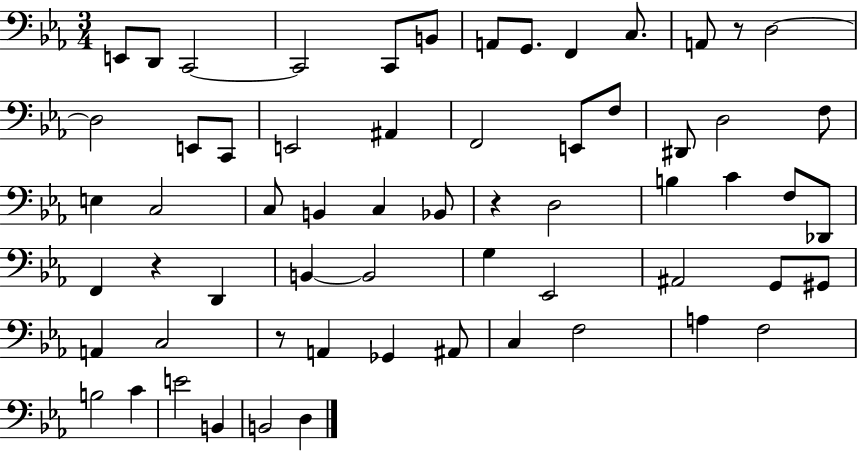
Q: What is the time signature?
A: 3/4